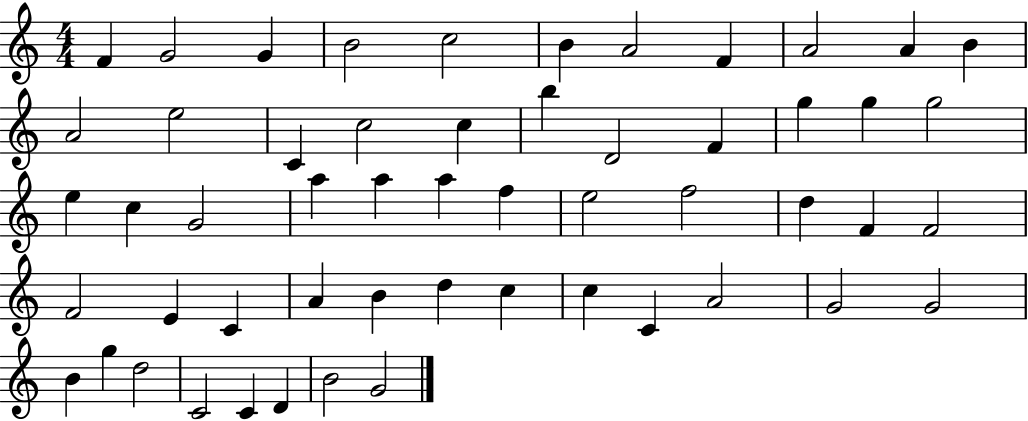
F4/q G4/h G4/q B4/h C5/h B4/q A4/h F4/q A4/h A4/q B4/q A4/h E5/h C4/q C5/h C5/q B5/q D4/h F4/q G5/q G5/q G5/h E5/q C5/q G4/h A5/q A5/q A5/q F5/q E5/h F5/h D5/q F4/q F4/h F4/h E4/q C4/q A4/q B4/q D5/q C5/q C5/q C4/q A4/h G4/h G4/h B4/q G5/q D5/h C4/h C4/q D4/q B4/h G4/h